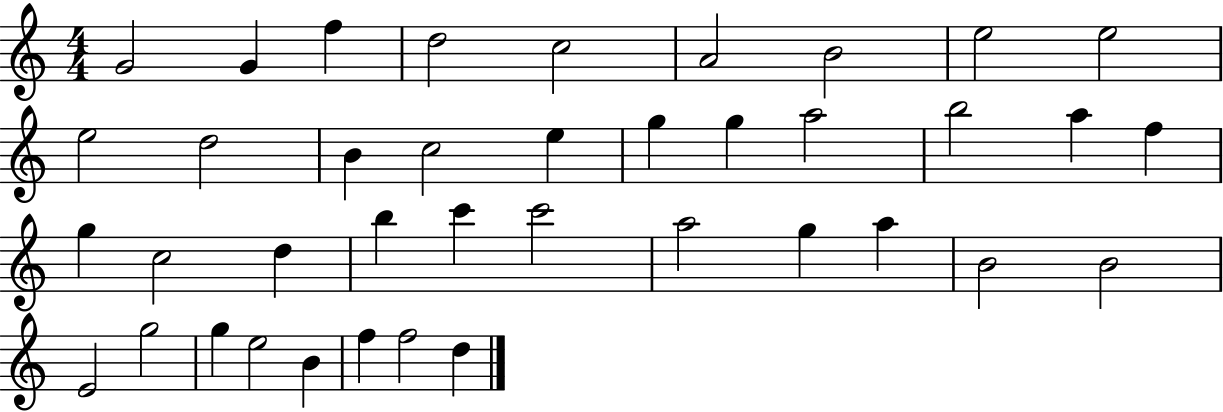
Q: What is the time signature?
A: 4/4